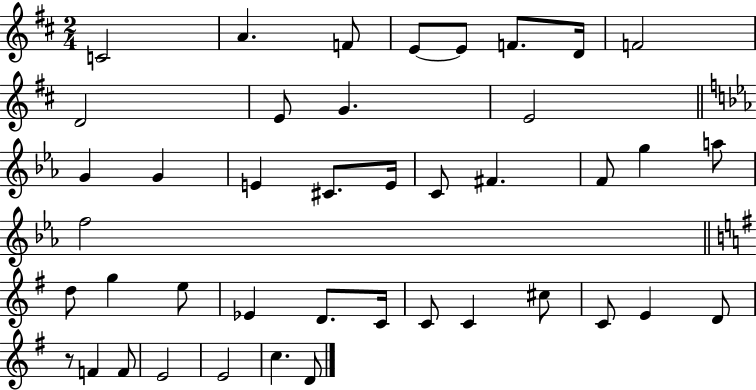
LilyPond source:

{
  \clef treble
  \numericTimeSignature
  \time 2/4
  \key d \major
  c'2 | a'4. f'8 | e'8~ e'8 f'8. d'16 | f'2 | \break d'2 | e'8 g'4. | e'2 | \bar "||" \break \key ees \major g'4 g'4 | e'4 cis'8. e'16 | c'8 fis'4. | f'8 g''4 a''8 | \break f''2 | \bar "||" \break \key g \major d''8 g''4 e''8 | ees'4 d'8. c'16 | c'8 c'4 cis''8 | c'8 e'4 d'8 | \break r8 f'4 f'8 | e'2 | e'2 | c''4. d'8 | \break \bar "|."
}